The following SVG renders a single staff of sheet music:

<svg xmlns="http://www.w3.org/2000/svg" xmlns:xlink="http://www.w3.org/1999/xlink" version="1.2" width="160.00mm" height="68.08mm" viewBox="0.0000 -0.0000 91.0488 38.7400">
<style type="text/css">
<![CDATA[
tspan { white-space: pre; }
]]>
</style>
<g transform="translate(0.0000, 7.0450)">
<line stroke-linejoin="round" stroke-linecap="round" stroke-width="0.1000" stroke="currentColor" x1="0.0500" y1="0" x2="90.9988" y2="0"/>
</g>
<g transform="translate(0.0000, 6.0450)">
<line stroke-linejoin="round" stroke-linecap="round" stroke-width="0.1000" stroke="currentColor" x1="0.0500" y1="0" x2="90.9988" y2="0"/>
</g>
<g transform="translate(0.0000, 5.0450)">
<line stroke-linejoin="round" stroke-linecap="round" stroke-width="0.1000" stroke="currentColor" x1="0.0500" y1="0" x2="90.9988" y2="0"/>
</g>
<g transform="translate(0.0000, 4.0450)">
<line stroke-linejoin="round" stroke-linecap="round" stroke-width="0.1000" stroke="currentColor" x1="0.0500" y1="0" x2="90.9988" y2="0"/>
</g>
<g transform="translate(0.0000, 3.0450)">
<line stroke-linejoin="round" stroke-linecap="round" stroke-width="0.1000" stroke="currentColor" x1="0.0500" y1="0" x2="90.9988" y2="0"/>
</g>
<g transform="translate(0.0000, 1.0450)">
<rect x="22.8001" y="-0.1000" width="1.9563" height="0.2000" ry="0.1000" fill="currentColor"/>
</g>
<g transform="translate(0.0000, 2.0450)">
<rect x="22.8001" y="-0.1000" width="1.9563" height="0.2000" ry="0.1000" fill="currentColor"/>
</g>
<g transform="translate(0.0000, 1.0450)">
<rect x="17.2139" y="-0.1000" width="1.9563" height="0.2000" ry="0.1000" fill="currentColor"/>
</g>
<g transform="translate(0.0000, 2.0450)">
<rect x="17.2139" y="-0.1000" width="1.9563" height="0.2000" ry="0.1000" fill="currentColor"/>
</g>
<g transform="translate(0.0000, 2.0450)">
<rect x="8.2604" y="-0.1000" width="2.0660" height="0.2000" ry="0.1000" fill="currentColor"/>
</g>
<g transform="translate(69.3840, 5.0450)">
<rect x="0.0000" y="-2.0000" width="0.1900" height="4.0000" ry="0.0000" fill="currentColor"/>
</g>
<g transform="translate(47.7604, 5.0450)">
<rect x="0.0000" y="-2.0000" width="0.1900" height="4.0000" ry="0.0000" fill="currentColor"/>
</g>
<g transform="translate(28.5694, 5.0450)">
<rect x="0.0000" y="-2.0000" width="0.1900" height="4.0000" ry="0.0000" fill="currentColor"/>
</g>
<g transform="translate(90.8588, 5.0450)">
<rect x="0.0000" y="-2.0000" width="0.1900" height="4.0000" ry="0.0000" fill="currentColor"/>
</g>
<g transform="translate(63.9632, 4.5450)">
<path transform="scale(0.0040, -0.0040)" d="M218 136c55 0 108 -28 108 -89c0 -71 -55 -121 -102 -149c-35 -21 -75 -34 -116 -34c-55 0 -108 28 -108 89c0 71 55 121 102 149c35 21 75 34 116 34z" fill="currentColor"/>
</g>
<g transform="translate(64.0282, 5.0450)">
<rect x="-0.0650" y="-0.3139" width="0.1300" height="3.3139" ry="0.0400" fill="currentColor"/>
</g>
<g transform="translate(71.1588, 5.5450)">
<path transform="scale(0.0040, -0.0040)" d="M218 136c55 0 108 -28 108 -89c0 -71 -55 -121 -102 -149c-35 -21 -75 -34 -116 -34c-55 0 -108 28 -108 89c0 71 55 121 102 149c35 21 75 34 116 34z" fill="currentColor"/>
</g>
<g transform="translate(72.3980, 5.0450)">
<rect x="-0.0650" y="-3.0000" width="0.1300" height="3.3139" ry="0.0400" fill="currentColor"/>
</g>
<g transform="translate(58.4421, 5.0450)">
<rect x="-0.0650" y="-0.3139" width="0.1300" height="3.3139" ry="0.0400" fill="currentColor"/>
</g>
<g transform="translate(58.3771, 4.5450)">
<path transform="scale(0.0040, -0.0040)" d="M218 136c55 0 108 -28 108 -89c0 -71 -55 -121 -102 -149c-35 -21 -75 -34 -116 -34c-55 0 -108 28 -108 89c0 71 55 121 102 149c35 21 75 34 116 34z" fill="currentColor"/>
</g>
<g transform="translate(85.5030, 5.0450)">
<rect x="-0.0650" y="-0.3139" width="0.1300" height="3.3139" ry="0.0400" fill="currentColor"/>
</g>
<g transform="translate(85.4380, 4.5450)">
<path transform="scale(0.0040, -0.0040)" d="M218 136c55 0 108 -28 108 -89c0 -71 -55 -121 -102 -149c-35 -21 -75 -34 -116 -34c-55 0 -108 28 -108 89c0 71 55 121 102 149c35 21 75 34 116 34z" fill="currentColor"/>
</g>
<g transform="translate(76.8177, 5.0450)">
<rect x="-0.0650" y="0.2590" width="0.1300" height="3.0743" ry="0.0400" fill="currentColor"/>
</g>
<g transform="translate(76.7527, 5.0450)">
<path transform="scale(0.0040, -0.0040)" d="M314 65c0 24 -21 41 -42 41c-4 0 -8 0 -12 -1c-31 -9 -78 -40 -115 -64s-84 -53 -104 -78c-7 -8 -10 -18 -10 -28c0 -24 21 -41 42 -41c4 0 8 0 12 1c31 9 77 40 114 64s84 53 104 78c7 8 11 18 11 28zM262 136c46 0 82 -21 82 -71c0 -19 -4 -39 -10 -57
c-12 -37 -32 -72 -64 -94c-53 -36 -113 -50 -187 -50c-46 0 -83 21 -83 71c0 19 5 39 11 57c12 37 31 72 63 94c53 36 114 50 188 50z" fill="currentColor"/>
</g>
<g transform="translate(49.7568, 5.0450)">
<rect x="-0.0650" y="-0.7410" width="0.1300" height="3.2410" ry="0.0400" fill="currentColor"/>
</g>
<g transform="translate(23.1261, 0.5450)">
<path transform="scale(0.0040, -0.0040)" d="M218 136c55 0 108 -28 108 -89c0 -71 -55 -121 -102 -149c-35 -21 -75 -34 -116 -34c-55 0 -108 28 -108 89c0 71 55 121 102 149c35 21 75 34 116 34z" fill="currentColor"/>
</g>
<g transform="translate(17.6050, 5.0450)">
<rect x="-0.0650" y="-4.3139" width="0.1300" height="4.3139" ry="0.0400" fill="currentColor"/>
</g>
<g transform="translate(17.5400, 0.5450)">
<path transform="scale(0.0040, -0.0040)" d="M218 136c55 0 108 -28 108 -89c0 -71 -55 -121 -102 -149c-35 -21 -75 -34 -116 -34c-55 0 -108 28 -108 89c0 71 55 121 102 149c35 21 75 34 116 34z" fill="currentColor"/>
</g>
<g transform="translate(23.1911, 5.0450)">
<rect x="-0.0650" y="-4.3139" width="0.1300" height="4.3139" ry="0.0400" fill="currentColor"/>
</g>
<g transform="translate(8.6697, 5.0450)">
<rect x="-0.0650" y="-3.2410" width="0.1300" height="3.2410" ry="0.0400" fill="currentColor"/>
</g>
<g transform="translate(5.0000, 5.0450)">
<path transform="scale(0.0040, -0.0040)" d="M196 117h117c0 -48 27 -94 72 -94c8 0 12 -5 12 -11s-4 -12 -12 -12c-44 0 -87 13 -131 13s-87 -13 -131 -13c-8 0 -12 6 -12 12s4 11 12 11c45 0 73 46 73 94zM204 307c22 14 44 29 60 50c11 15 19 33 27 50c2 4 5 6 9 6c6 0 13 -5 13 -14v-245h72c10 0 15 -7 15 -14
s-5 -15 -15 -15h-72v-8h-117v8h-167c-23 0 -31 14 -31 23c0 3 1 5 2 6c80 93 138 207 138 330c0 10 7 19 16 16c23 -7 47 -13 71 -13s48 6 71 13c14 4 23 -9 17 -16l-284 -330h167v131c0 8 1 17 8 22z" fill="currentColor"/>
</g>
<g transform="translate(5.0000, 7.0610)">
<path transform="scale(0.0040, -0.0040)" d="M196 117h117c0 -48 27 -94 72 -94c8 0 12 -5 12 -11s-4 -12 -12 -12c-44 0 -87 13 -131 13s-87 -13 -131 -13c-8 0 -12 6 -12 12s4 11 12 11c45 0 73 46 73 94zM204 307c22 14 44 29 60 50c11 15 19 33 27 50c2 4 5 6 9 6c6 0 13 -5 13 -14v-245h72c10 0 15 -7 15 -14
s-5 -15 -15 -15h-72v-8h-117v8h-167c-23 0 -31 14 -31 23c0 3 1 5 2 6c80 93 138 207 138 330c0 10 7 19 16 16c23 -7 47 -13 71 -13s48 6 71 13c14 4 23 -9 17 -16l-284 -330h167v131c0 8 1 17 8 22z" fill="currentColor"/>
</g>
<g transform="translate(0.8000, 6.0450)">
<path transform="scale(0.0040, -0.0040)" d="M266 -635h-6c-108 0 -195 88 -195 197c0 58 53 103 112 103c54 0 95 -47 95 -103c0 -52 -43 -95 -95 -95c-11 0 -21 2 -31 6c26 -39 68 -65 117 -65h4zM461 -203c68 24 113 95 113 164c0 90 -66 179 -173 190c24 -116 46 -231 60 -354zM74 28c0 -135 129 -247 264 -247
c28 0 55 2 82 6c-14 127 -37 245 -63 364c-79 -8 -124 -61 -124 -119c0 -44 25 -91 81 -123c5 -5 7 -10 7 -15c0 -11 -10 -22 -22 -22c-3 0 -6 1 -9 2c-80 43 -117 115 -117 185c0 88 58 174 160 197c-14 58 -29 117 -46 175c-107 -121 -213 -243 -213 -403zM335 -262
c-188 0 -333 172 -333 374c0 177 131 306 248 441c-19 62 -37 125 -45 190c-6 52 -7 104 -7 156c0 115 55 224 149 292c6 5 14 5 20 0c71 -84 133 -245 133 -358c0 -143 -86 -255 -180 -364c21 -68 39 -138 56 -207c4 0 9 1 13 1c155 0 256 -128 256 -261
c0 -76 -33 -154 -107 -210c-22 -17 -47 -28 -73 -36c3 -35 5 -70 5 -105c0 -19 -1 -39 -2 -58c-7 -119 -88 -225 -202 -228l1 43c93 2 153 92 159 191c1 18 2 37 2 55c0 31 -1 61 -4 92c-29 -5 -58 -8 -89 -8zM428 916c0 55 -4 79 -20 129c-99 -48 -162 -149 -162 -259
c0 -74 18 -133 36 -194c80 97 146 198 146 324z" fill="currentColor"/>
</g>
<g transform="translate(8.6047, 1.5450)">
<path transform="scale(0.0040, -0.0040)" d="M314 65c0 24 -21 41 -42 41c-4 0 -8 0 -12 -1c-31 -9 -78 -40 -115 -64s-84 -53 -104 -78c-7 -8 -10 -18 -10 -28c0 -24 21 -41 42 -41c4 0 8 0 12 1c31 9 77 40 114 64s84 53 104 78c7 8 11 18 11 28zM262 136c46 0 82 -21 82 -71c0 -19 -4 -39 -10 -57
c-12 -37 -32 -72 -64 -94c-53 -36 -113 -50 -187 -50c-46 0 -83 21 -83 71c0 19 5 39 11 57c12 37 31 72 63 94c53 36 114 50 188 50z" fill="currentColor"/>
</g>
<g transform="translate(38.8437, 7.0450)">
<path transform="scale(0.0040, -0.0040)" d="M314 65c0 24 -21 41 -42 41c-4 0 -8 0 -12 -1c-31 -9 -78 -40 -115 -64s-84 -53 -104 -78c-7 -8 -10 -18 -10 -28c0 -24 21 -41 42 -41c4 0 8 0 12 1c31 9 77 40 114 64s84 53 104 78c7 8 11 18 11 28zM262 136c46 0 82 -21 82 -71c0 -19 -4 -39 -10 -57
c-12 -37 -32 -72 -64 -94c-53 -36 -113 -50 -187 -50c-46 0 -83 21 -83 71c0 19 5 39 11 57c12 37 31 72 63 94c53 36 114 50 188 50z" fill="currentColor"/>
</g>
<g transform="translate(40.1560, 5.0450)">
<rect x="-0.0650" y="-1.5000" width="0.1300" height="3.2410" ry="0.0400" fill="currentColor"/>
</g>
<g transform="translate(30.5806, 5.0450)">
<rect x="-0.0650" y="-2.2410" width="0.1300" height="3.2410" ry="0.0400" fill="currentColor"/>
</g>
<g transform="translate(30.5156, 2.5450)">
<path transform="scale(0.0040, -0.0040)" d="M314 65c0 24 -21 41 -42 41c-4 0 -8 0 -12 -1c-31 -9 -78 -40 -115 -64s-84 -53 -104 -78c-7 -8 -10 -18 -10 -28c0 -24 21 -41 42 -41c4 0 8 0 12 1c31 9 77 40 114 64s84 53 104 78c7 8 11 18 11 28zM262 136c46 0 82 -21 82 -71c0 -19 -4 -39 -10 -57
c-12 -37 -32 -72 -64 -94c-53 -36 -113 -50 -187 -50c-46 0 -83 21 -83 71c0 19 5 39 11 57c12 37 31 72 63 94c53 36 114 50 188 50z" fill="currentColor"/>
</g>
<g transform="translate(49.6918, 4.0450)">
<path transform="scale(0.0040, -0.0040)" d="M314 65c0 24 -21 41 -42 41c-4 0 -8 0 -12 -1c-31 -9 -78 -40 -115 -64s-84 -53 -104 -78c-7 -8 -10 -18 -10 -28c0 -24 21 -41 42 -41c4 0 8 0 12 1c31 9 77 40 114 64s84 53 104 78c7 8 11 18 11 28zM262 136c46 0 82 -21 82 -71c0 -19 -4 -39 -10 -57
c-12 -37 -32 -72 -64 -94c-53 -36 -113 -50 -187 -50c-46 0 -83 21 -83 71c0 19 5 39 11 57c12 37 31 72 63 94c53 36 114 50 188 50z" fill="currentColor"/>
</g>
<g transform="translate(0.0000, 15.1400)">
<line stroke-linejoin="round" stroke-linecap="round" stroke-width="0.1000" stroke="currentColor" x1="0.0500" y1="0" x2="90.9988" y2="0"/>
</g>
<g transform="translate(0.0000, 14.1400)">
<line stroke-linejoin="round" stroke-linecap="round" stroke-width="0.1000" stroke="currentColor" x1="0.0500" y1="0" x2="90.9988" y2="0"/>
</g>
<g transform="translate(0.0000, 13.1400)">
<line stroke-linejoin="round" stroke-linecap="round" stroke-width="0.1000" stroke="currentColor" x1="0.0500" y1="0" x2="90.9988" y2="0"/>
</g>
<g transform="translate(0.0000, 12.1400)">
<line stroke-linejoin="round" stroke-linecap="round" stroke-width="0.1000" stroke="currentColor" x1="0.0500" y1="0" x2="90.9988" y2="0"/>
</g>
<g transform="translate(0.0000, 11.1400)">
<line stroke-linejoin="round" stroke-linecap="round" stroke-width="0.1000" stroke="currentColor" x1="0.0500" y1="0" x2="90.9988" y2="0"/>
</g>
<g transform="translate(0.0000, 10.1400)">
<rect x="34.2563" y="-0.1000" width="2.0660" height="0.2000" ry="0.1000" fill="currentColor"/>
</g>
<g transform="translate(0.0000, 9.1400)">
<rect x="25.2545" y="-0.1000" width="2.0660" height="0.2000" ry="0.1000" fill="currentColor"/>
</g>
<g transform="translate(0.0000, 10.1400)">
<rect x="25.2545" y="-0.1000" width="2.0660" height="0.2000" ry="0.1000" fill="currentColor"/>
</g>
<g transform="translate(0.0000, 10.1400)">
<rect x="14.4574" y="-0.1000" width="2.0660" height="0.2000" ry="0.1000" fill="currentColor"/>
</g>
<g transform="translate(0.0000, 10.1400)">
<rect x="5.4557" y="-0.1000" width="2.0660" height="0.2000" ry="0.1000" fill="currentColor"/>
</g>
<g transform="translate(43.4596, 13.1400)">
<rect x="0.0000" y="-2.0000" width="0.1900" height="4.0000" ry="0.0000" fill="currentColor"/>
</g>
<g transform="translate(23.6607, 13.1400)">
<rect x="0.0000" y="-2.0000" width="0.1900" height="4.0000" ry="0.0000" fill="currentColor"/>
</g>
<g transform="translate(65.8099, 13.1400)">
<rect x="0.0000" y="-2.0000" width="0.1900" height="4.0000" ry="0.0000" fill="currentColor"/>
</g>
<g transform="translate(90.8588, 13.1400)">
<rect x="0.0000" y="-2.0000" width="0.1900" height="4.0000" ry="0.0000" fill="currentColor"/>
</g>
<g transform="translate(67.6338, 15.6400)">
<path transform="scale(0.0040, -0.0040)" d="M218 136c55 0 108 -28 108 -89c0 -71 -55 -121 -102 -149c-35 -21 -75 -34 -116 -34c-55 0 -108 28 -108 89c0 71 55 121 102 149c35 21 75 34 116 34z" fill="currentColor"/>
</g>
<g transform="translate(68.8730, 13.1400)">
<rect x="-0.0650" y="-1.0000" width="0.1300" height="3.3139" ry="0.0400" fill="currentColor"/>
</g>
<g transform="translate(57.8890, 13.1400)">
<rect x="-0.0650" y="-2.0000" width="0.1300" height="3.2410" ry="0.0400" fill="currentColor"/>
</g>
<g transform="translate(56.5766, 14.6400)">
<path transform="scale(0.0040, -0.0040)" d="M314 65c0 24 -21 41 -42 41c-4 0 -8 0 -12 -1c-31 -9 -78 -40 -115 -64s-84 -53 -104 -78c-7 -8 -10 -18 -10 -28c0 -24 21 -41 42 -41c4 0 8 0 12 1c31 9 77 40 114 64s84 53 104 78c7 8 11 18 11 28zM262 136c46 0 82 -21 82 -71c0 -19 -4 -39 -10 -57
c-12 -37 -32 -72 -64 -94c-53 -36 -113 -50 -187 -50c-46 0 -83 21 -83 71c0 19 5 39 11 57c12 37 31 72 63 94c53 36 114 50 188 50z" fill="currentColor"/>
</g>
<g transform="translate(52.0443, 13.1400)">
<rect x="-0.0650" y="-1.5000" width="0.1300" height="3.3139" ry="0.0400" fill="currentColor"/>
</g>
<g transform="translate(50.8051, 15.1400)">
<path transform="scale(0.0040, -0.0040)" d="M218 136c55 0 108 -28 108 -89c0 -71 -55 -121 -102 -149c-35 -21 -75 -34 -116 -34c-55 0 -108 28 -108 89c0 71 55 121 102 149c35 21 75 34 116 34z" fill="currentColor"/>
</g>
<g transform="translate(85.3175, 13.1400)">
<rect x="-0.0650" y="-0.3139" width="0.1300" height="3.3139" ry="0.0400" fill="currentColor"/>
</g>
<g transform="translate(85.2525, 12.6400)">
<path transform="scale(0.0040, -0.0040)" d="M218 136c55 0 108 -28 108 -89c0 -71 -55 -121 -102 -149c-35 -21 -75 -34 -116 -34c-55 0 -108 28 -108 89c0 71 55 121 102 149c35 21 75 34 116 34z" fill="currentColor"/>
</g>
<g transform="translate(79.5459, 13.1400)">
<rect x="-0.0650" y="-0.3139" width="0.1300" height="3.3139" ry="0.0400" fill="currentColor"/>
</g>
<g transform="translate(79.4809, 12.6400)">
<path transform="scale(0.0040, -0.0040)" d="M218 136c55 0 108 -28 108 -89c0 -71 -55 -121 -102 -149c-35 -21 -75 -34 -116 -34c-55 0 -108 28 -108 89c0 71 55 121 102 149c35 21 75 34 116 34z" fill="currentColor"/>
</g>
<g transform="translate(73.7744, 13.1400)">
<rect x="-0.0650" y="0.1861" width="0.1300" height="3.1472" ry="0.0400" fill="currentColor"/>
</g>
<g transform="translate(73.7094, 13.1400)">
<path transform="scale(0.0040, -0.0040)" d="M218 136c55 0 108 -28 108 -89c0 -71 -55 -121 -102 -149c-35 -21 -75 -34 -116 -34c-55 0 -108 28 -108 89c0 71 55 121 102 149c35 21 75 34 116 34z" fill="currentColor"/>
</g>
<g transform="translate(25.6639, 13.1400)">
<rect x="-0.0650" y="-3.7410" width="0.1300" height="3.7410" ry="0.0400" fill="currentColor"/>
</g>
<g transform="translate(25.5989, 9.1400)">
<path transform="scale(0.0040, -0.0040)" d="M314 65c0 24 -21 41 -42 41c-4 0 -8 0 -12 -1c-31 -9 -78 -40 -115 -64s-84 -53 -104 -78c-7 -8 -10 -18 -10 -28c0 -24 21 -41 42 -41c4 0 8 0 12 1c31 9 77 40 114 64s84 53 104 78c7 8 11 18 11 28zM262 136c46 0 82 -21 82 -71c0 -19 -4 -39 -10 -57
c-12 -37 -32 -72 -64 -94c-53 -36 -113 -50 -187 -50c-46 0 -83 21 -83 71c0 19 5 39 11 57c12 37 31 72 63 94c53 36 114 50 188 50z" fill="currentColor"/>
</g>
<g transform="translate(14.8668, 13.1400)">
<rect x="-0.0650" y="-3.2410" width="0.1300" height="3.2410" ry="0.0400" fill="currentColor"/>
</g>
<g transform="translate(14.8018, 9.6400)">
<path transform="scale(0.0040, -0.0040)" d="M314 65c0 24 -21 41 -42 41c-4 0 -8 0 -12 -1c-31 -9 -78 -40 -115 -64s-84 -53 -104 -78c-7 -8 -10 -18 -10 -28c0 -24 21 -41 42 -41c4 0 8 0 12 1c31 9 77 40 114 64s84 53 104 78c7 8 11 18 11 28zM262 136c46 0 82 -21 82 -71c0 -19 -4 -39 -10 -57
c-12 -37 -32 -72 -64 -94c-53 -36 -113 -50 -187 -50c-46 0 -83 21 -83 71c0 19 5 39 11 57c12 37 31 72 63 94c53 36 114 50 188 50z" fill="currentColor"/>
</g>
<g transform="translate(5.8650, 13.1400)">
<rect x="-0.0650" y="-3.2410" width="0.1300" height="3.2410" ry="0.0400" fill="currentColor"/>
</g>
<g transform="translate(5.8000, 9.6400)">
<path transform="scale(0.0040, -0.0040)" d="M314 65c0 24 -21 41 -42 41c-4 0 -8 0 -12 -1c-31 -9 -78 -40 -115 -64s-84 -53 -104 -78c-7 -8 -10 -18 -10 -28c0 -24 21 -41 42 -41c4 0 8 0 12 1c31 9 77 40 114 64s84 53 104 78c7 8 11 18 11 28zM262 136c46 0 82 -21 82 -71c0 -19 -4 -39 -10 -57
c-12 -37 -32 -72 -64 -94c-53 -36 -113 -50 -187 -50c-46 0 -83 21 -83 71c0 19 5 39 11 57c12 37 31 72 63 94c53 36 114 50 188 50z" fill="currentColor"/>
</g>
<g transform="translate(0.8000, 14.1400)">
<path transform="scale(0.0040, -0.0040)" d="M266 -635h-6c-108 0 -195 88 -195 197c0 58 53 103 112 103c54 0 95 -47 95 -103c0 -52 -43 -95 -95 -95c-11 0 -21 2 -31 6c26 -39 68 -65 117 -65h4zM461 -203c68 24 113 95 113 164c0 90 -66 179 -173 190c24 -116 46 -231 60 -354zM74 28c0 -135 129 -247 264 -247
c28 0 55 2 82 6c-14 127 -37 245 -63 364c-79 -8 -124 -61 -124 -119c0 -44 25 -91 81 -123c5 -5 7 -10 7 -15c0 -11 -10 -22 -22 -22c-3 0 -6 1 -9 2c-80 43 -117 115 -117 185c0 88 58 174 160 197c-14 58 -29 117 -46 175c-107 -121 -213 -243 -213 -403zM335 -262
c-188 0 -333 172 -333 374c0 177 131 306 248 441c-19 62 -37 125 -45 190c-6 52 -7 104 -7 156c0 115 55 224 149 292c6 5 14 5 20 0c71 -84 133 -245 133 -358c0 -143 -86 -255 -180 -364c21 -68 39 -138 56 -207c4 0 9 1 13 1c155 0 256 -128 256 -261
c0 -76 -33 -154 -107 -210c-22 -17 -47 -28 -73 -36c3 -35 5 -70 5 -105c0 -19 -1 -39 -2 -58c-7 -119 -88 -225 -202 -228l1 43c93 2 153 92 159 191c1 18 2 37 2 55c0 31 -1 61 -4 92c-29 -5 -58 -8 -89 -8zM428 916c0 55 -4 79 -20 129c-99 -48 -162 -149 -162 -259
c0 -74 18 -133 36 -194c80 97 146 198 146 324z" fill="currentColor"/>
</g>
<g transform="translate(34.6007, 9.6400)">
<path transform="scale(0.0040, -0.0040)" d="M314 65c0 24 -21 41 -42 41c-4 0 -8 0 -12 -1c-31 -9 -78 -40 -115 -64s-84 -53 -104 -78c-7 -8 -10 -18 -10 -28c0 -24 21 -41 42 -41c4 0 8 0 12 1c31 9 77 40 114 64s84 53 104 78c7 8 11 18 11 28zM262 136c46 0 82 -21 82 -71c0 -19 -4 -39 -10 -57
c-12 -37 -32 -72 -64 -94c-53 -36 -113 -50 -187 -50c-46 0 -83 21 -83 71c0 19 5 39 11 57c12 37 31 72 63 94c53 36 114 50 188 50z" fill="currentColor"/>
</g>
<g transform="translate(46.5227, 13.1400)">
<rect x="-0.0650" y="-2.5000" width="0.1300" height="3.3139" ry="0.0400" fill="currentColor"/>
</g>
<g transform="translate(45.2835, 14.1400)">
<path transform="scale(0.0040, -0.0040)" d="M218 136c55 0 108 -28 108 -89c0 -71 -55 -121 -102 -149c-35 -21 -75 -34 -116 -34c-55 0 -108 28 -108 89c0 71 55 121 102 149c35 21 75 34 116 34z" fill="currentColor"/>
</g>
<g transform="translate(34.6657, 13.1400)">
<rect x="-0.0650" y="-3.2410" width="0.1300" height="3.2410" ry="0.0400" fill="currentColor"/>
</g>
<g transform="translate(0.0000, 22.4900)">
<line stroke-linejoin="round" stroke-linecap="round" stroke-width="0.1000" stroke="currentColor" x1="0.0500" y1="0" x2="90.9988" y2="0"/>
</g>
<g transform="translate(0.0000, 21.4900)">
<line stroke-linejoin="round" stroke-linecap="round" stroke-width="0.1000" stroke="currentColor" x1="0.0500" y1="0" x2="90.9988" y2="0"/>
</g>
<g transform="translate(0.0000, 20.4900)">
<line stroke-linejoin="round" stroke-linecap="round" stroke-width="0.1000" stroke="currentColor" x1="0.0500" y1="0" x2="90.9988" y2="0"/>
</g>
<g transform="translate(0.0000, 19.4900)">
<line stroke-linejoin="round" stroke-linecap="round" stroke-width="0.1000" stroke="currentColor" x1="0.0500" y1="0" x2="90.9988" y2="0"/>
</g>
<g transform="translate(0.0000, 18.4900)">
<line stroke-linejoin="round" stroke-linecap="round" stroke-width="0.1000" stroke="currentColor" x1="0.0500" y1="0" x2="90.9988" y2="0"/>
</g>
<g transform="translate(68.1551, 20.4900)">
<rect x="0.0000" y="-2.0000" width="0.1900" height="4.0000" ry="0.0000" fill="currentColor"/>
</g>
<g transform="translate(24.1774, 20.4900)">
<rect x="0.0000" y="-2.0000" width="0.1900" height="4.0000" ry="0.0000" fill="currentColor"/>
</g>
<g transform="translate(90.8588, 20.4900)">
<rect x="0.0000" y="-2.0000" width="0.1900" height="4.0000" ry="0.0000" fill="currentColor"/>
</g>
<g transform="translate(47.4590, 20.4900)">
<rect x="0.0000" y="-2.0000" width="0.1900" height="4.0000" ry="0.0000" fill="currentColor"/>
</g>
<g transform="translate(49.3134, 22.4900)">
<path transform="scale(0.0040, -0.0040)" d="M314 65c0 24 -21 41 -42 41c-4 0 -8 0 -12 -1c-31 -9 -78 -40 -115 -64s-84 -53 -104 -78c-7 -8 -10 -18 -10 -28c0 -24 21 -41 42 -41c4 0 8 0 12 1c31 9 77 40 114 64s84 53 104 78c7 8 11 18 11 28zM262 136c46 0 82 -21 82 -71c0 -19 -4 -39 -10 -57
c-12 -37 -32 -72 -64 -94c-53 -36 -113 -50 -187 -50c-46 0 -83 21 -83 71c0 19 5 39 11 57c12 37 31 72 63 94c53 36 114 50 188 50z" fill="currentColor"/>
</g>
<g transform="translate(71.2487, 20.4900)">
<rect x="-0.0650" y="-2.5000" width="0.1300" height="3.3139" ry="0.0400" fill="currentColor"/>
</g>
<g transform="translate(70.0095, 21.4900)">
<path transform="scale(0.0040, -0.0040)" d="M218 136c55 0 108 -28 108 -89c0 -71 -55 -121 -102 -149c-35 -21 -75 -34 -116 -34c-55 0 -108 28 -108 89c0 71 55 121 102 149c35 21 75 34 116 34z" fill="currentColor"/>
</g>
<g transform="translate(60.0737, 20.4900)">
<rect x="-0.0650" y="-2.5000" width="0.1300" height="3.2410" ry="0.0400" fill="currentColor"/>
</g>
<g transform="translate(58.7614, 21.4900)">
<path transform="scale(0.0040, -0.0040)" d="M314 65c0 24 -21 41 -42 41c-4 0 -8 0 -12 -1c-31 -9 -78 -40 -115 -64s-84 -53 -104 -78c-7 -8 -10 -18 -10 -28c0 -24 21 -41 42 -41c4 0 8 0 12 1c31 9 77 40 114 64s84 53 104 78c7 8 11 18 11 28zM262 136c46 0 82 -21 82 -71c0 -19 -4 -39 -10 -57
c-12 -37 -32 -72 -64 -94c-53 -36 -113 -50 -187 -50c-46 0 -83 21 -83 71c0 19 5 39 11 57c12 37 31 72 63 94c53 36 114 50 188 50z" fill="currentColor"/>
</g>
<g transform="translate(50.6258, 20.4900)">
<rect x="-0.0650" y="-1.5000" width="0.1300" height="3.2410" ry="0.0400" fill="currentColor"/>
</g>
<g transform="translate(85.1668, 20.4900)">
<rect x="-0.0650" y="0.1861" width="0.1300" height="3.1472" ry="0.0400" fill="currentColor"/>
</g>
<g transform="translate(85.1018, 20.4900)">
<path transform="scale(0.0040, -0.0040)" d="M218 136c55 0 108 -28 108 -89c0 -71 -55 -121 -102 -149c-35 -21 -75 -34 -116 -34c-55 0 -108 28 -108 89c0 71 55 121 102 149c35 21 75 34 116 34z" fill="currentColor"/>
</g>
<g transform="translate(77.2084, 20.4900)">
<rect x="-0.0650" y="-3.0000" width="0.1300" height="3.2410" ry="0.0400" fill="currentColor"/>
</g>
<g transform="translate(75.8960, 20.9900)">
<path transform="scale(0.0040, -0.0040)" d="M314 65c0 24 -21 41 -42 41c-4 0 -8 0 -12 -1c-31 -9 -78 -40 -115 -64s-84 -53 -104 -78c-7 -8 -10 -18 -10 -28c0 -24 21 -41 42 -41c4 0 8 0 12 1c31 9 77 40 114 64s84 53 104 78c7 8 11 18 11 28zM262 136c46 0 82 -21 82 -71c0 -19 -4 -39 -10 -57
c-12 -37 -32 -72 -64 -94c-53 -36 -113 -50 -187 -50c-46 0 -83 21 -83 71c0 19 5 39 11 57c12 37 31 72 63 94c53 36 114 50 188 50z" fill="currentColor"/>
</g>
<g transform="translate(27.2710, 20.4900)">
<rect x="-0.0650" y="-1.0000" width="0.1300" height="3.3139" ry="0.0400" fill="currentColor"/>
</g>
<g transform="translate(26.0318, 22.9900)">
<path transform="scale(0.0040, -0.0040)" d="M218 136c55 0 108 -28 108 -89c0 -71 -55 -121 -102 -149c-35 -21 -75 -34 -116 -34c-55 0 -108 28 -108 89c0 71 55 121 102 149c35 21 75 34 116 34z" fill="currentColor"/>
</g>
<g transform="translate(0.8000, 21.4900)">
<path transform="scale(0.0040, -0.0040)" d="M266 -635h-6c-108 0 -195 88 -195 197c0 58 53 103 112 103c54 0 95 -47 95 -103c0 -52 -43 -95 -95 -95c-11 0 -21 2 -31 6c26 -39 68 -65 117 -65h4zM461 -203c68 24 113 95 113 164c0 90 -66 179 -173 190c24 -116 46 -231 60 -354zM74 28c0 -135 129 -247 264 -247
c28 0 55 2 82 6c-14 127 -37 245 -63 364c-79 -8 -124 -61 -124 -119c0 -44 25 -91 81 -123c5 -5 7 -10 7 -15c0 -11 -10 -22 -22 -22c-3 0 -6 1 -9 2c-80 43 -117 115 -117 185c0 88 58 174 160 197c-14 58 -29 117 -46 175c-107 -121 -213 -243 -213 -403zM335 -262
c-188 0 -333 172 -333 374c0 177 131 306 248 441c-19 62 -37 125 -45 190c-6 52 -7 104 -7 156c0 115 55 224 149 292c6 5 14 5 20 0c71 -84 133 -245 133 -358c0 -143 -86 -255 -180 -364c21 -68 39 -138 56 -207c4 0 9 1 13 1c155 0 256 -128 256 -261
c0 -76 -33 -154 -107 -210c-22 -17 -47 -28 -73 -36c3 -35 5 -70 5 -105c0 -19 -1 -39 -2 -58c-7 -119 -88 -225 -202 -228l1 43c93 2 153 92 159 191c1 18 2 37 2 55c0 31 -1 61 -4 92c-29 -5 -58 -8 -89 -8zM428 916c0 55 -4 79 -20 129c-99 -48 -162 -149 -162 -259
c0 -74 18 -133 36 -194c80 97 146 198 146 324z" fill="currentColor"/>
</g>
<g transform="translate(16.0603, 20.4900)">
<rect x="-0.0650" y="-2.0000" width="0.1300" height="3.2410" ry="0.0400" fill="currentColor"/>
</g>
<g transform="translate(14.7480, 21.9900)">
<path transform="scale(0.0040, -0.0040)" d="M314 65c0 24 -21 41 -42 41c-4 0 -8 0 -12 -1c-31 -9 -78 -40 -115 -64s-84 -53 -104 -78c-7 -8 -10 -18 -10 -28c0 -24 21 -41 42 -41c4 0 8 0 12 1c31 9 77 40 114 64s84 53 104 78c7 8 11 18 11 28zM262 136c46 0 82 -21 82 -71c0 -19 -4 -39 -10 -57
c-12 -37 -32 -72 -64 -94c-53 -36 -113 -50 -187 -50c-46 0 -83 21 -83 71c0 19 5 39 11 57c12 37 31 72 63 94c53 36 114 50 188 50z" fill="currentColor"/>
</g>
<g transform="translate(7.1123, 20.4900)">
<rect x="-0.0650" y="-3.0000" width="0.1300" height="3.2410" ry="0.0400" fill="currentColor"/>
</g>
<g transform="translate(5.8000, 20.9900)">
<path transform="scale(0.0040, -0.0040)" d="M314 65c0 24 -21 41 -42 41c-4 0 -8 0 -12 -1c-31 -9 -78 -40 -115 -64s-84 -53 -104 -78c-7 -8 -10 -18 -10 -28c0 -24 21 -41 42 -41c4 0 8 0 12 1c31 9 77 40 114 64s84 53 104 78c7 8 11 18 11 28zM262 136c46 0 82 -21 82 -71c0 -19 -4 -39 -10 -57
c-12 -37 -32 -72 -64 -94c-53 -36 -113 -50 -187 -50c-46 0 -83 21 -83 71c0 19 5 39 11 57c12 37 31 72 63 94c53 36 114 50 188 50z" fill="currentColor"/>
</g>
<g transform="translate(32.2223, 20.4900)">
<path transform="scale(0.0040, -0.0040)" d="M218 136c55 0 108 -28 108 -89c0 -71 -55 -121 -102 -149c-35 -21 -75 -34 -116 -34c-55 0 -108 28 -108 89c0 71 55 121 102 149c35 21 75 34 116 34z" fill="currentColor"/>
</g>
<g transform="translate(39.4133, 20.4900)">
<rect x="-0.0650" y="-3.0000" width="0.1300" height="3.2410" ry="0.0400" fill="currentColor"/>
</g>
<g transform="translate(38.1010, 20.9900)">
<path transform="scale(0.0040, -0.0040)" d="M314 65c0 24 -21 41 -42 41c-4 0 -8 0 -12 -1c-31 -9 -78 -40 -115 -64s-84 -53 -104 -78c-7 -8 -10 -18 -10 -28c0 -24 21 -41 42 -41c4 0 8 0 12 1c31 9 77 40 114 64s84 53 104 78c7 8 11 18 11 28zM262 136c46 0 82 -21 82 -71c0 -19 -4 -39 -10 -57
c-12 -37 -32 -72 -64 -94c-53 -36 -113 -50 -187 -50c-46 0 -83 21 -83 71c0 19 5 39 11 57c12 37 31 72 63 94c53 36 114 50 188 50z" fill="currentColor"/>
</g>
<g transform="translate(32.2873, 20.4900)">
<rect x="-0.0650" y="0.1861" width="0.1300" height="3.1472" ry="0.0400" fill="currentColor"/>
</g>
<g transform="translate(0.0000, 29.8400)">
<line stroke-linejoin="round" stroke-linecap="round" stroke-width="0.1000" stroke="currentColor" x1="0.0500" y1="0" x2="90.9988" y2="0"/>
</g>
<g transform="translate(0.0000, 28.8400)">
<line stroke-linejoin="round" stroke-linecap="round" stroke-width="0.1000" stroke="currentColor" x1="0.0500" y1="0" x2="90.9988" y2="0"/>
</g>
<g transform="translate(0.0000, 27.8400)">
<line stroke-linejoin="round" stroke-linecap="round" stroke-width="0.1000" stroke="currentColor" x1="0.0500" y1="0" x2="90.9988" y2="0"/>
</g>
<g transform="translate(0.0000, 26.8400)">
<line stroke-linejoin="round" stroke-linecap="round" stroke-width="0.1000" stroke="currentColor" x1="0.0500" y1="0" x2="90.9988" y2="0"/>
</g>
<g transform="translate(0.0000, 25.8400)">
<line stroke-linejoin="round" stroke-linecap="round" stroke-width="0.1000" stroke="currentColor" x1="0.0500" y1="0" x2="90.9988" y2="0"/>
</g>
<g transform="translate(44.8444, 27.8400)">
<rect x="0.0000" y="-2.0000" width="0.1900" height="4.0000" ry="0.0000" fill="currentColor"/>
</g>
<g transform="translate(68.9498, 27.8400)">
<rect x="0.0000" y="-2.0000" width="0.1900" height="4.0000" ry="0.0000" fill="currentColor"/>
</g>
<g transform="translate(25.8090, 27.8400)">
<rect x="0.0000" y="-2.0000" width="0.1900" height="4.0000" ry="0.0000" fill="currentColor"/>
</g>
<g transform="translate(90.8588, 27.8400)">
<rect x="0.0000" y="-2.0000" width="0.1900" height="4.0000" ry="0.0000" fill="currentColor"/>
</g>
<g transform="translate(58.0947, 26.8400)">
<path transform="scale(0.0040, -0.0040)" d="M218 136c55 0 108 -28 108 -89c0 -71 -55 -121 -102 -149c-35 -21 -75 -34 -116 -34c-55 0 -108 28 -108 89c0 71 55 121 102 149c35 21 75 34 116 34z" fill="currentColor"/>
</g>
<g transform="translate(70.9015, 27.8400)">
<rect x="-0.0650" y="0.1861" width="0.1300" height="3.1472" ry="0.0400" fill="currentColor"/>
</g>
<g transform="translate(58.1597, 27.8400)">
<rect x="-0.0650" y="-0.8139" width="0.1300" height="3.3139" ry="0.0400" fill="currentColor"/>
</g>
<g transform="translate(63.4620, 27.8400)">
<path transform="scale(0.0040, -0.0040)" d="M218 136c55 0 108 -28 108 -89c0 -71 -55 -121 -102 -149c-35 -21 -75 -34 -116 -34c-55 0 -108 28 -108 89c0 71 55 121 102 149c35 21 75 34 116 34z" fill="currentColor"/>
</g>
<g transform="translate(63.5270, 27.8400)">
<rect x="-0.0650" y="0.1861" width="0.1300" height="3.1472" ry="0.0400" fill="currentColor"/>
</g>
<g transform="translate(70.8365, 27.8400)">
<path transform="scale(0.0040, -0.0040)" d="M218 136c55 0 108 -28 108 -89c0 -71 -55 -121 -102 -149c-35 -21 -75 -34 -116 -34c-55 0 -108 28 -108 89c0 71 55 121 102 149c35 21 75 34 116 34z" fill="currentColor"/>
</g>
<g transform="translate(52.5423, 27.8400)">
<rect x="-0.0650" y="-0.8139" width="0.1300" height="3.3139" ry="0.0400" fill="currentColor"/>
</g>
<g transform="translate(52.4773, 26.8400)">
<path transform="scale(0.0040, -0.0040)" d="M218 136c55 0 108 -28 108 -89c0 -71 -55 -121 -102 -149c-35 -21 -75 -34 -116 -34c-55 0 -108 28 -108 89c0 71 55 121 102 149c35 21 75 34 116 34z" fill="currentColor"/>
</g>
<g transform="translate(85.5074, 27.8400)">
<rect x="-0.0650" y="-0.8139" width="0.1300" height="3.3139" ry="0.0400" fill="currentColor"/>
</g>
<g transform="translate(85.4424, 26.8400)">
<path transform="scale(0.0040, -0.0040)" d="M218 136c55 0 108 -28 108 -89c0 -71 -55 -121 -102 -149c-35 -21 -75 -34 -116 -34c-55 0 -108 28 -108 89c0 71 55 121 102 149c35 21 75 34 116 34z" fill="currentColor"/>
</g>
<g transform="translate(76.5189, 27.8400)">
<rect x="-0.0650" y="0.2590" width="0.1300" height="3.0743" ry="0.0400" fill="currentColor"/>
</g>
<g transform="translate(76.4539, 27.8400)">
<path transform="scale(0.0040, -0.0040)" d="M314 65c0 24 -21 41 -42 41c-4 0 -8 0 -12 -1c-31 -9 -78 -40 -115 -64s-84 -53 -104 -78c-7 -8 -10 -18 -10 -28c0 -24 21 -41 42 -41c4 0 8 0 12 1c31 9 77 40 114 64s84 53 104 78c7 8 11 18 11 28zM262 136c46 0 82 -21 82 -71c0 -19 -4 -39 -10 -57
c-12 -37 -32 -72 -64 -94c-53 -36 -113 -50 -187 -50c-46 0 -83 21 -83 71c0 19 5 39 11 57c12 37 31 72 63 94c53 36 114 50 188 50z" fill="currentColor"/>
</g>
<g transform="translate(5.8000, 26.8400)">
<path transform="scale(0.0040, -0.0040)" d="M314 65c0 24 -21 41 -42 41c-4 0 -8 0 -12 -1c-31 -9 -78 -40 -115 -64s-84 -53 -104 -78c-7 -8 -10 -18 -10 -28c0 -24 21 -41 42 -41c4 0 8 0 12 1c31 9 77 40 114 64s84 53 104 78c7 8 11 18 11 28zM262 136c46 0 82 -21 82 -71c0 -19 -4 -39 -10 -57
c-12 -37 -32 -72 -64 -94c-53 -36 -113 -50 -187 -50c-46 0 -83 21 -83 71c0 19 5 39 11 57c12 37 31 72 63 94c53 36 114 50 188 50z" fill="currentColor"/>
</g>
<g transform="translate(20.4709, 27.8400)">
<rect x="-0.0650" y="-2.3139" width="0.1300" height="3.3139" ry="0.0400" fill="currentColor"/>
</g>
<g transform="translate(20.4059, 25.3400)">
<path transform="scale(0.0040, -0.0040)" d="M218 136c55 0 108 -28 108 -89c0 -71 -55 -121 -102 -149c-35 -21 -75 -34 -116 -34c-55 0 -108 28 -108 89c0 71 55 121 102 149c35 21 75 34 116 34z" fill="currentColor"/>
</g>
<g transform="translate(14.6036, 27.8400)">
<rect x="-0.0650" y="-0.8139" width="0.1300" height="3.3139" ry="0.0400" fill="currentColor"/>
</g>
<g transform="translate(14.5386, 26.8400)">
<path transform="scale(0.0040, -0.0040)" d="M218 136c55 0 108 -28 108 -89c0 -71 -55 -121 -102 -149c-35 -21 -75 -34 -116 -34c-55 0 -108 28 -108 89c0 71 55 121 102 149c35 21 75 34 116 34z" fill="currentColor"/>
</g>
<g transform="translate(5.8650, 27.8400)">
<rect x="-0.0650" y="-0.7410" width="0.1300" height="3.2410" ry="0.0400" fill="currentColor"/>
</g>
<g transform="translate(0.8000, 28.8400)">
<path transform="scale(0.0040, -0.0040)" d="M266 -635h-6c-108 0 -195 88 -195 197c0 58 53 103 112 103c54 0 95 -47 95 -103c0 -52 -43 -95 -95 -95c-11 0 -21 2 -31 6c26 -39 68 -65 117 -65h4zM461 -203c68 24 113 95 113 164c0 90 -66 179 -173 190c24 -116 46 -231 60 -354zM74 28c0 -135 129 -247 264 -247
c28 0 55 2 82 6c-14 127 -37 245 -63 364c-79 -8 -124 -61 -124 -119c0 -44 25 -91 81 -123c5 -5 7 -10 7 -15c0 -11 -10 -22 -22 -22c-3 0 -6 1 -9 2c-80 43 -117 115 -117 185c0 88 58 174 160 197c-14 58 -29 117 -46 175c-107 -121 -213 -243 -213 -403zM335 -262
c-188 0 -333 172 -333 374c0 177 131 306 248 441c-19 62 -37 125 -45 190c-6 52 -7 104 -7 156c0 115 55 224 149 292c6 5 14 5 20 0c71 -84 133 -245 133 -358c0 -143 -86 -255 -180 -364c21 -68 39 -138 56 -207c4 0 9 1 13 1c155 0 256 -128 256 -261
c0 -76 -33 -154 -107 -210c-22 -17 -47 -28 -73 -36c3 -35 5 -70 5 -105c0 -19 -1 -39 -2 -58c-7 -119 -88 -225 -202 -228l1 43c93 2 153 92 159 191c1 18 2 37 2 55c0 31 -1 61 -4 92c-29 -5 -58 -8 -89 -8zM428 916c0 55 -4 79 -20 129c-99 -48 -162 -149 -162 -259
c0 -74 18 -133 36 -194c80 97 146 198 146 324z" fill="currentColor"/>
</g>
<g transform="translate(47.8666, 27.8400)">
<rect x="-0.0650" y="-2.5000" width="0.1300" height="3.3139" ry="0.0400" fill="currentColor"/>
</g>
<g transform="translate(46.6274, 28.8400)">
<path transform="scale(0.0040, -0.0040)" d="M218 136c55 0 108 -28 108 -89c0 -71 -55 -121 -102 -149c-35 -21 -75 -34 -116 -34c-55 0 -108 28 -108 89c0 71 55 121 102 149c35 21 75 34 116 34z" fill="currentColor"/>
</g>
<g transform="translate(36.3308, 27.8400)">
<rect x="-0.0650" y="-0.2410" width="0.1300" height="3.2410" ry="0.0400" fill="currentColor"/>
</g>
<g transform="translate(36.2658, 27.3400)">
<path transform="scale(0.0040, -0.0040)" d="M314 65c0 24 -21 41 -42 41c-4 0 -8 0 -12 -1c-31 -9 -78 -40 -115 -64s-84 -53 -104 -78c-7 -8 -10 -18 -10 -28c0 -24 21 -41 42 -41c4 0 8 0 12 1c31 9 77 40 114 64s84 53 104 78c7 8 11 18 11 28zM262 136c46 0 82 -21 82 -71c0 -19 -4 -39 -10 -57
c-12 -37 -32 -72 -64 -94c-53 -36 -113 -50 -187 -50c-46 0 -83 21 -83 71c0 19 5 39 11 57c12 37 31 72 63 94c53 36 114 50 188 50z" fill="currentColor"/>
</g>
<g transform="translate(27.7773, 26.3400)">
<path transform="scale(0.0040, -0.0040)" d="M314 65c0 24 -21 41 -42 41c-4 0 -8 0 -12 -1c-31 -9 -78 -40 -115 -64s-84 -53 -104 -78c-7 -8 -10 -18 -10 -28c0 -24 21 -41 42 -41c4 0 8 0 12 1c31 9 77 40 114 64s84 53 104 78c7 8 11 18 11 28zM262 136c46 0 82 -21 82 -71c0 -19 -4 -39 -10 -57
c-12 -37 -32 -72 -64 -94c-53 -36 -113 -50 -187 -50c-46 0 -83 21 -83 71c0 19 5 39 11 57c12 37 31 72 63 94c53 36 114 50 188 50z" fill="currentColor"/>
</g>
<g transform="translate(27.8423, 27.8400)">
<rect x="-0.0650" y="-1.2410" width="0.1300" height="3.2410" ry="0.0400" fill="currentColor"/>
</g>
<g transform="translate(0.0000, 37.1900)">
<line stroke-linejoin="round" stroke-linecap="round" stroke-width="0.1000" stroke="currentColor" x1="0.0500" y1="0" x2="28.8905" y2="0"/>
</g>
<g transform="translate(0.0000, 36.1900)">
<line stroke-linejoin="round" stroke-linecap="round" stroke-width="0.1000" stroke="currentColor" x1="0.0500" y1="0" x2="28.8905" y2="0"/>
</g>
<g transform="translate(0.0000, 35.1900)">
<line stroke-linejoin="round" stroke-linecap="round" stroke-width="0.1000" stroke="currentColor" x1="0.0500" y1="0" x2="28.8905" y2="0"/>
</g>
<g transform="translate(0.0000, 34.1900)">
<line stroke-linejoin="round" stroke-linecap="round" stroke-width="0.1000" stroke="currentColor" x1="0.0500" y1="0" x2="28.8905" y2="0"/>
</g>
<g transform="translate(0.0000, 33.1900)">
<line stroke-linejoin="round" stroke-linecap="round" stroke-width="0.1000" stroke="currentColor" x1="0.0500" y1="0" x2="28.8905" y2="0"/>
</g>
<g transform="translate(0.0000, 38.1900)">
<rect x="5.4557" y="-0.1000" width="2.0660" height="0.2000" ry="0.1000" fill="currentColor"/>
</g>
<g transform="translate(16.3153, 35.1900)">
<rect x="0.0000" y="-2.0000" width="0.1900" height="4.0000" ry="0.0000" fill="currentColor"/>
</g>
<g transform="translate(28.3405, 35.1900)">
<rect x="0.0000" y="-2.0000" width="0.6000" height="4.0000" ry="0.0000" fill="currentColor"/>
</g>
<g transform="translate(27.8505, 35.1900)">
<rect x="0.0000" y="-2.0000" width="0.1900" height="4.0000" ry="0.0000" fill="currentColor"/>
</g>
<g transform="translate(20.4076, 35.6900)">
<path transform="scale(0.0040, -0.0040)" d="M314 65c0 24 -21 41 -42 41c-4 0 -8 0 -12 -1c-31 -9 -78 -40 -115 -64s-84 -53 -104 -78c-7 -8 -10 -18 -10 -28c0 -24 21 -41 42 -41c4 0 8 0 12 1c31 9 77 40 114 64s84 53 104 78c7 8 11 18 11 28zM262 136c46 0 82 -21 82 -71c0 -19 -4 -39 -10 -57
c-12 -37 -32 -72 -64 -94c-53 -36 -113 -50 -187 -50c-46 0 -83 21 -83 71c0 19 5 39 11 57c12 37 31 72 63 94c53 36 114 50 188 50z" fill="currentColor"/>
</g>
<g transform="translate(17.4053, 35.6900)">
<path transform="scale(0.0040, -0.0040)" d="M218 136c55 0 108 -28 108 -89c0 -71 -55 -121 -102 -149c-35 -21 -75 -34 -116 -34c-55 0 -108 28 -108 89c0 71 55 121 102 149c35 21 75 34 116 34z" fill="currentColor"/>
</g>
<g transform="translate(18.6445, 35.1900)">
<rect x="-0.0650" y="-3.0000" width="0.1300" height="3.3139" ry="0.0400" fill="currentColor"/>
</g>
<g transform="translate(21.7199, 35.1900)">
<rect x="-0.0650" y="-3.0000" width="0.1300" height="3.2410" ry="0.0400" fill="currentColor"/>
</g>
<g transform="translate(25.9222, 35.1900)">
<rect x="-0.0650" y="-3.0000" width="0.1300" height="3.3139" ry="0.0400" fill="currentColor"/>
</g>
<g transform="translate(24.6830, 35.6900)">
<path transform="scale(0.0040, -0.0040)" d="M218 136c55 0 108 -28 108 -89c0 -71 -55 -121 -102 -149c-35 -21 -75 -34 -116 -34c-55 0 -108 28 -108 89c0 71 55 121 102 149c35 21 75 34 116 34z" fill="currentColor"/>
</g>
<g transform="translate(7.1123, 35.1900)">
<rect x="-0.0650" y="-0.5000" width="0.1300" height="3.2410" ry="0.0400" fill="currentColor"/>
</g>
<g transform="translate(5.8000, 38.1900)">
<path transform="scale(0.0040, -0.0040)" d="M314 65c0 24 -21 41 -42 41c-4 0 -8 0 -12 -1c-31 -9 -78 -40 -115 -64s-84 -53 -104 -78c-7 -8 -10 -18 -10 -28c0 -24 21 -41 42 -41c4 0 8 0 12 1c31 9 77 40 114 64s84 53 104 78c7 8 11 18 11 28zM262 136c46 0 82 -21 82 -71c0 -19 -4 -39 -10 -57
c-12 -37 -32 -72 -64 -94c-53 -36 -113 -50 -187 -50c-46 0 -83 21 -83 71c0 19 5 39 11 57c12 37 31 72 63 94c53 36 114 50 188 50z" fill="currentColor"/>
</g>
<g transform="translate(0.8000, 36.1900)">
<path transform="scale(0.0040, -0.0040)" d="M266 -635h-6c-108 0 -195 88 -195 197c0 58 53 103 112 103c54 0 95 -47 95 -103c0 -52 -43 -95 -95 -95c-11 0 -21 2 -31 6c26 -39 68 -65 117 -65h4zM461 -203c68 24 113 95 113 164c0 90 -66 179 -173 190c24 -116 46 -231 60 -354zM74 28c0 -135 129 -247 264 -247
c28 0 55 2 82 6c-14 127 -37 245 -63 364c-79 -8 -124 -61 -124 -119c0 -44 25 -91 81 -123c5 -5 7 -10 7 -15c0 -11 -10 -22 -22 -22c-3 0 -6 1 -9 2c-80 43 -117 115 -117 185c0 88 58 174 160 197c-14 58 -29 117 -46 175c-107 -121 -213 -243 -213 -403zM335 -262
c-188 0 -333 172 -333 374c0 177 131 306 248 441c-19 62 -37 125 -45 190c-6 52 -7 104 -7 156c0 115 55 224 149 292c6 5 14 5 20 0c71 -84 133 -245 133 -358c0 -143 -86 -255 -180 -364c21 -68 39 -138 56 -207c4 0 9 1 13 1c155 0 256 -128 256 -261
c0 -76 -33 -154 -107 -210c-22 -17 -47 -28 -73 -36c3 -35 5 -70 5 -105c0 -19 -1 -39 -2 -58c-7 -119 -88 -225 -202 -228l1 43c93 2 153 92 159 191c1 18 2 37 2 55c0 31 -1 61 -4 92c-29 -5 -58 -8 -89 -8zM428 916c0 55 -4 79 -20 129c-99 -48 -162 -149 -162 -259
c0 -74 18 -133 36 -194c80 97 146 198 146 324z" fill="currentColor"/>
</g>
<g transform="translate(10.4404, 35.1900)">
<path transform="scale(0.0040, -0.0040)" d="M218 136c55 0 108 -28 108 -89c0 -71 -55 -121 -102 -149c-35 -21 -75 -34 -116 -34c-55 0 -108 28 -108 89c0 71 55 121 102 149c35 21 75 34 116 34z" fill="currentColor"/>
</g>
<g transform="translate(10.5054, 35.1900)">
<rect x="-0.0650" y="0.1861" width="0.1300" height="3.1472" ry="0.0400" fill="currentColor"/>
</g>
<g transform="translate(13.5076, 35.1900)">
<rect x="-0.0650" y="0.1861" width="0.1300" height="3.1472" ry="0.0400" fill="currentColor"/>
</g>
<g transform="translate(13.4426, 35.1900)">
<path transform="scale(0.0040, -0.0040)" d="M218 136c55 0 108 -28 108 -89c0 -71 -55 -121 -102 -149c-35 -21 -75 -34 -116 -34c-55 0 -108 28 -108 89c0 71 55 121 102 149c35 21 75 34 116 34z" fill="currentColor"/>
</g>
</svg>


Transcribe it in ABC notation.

X:1
T:
M:4/4
L:1/8
K:C
b4 d'2 d'2 | g4 E4 | d4 c2 c2 | A2 B4 c2 |
b4 b4 | c'4 b4 | G2 E2 F4 | D2 B2 c2 c2 |
A4 F4 | D2 B2 A4 | E4 G4 | G2 A4 B2 |
d4 d2 g2 | e4 c4 | G2 d2 d2 B2 | B2 B4 d2 |
C4 B2 B2 | A2 A4 A2 |]